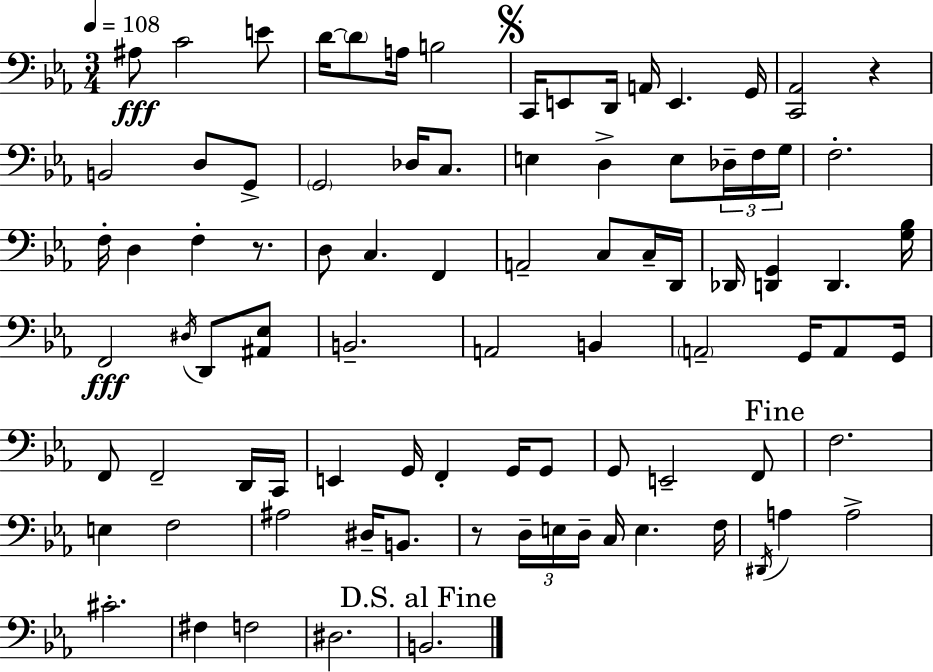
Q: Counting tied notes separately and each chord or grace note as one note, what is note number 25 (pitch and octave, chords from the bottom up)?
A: F3